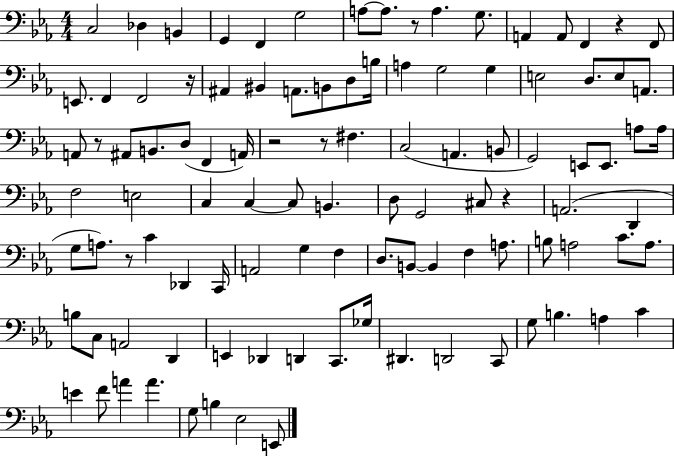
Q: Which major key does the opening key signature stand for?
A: Eb major